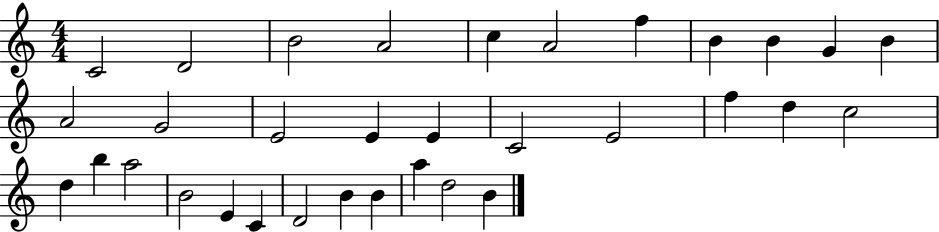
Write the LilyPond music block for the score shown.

{
  \clef treble
  \numericTimeSignature
  \time 4/4
  \key c \major
  c'2 d'2 | b'2 a'2 | c''4 a'2 f''4 | b'4 b'4 g'4 b'4 | \break a'2 g'2 | e'2 e'4 e'4 | c'2 e'2 | f''4 d''4 c''2 | \break d''4 b''4 a''2 | b'2 e'4 c'4 | d'2 b'4 b'4 | a''4 d''2 b'4 | \break \bar "|."
}